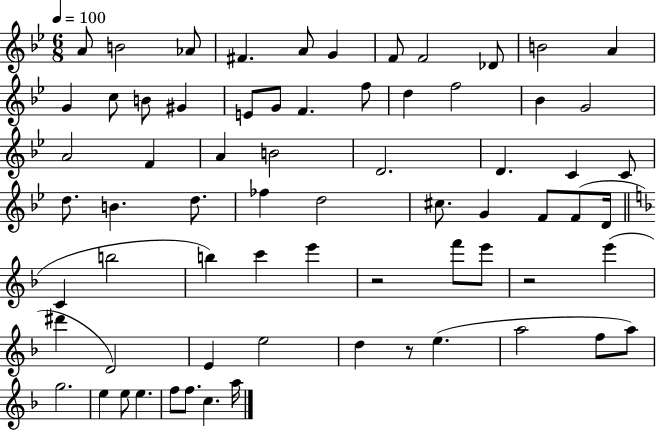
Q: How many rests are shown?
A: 3